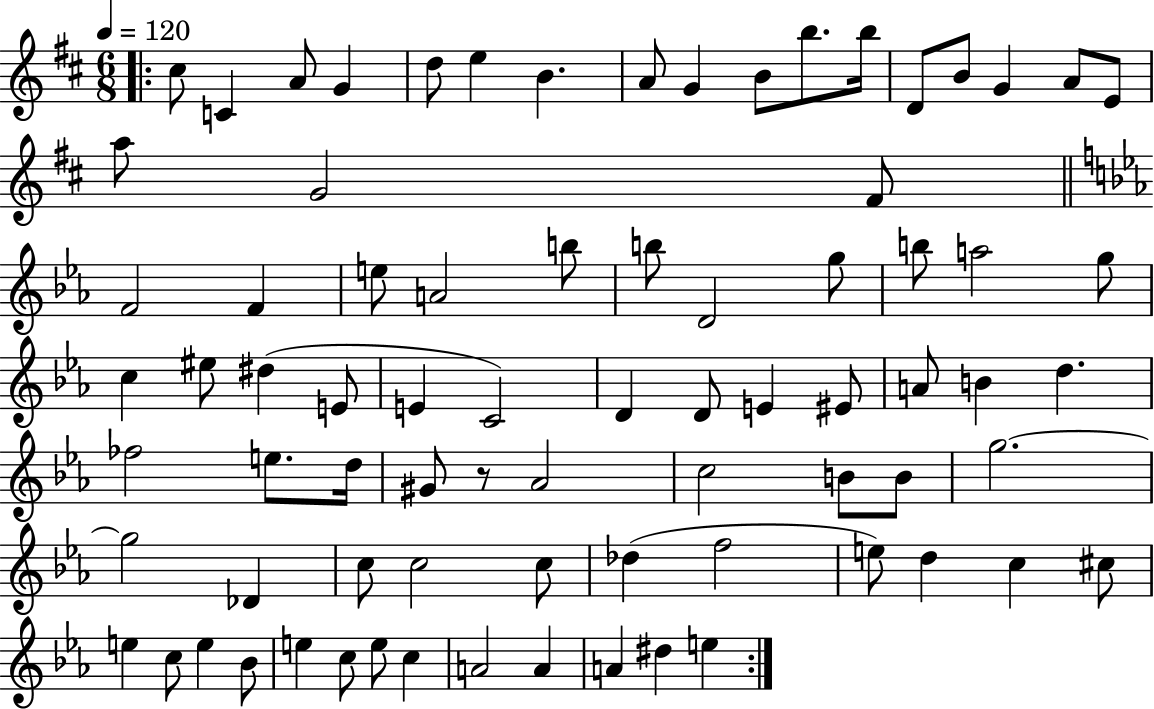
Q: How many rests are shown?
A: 1